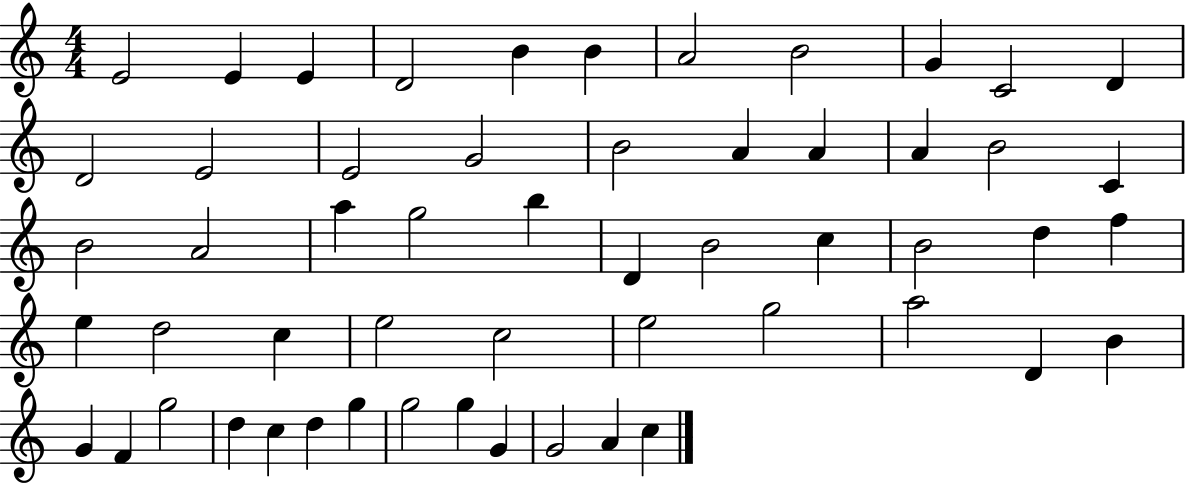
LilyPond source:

{
  \clef treble
  \numericTimeSignature
  \time 4/4
  \key c \major
  e'2 e'4 e'4 | d'2 b'4 b'4 | a'2 b'2 | g'4 c'2 d'4 | \break d'2 e'2 | e'2 g'2 | b'2 a'4 a'4 | a'4 b'2 c'4 | \break b'2 a'2 | a''4 g''2 b''4 | d'4 b'2 c''4 | b'2 d''4 f''4 | \break e''4 d''2 c''4 | e''2 c''2 | e''2 g''2 | a''2 d'4 b'4 | \break g'4 f'4 g''2 | d''4 c''4 d''4 g''4 | g''2 g''4 g'4 | g'2 a'4 c''4 | \break \bar "|."
}